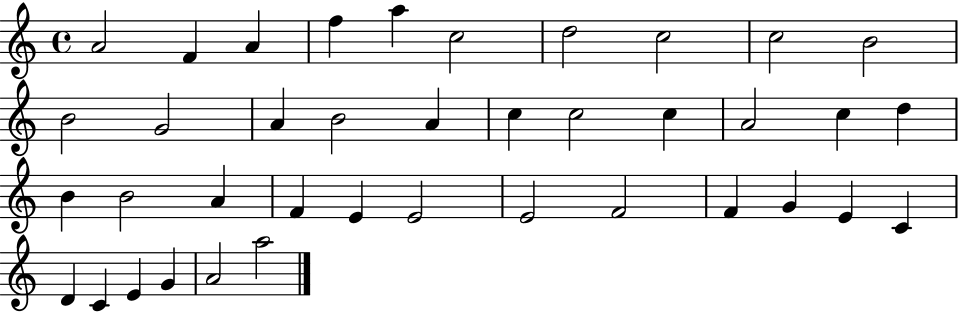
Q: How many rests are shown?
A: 0